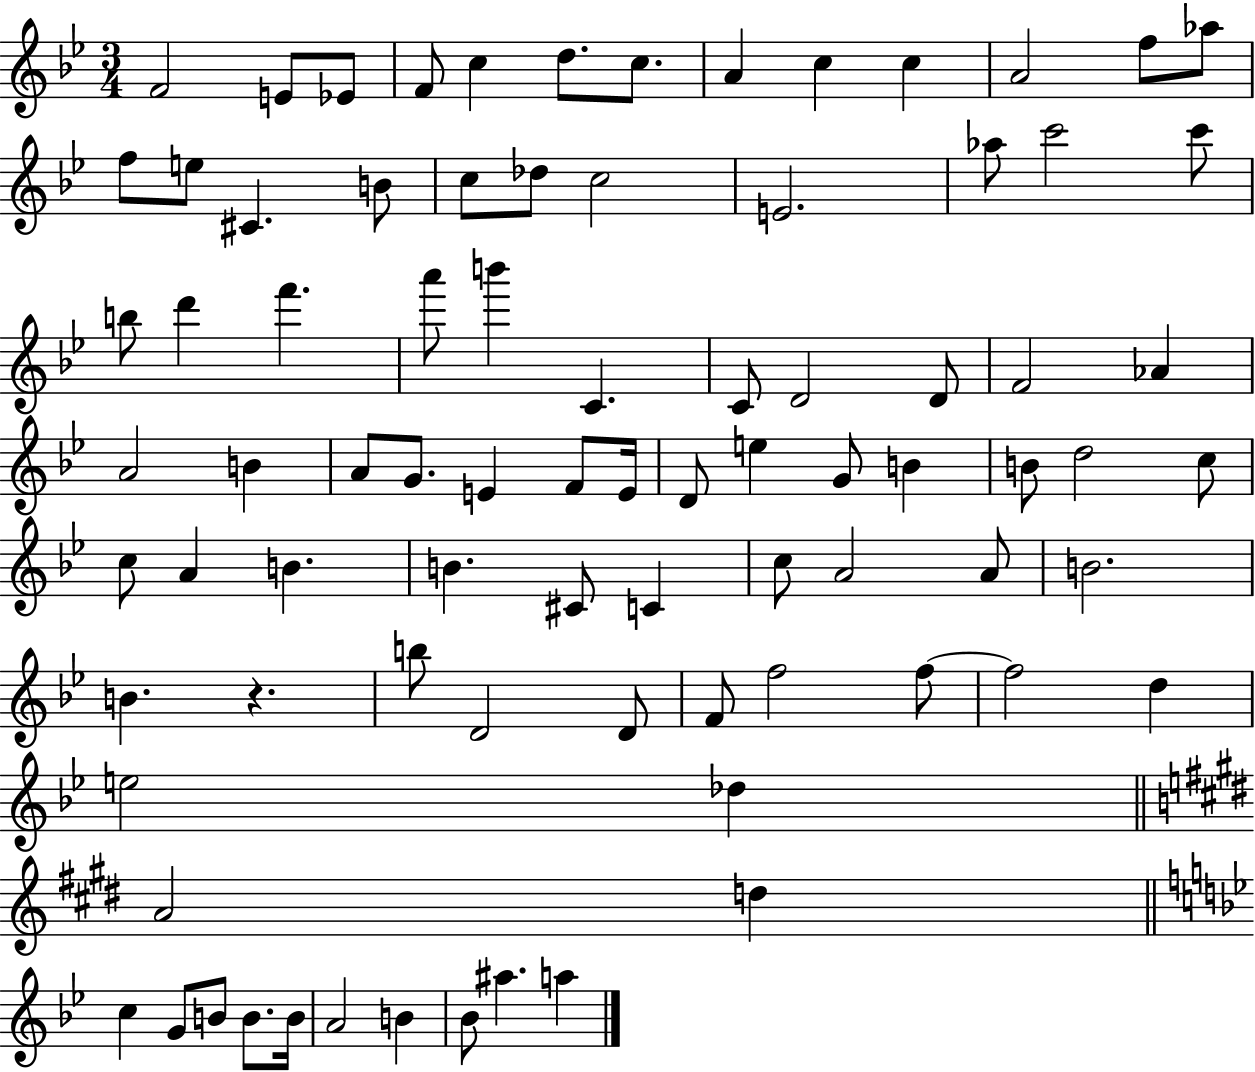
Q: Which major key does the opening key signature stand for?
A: Bb major